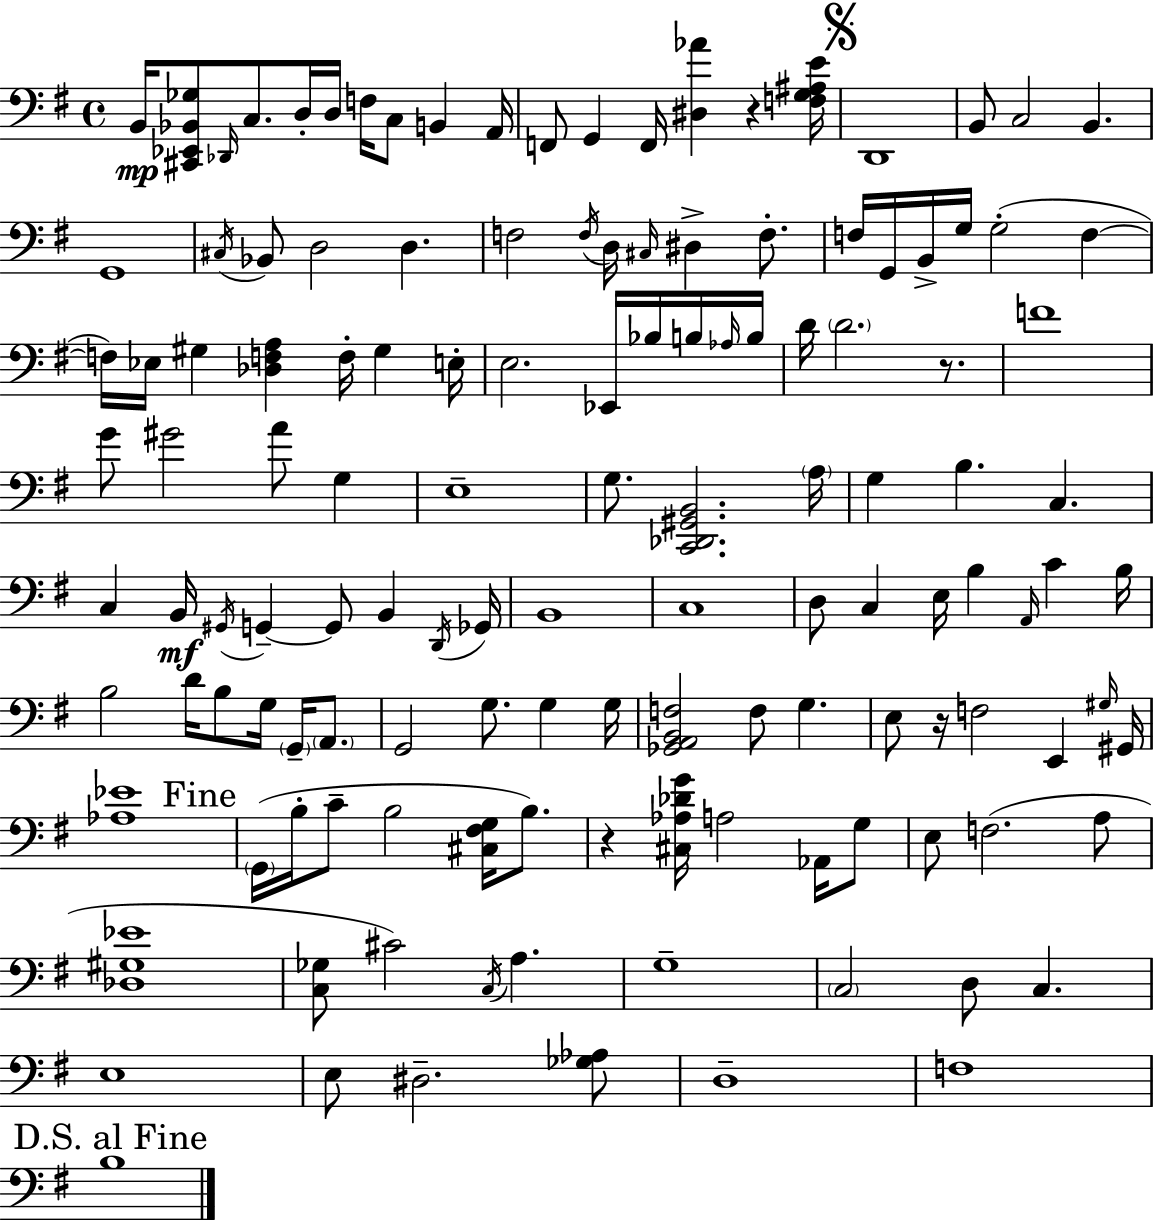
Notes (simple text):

B2/s [C#2,Eb2,Bb2,Gb3]/e {Db2/s} C3/e. D3/s D3/s F3/s C3/e B2/q A2/s F2/e G2/q F2/s [D#3,Ab4]/q R/q [F3,G3,A#3,E4]/s D2/w B2/e C3/h B2/q. G2/w {C#3/s} Bb2/e D3/h D3/q. F3/h {F3/s} D3/s {C#3/s} D#3/q F3/e. F3/s G2/s B2/s G3/s G3/h F3/q F3/s Eb3/s G#3/q [Db3,F3,A3]/q F3/s G#3/q E3/s E3/h. Eb2/s Bb3/s B3/s {Ab3/s} B3/s D4/s D4/h. R/e. F4/w G4/e G#4/h A4/e G3/q E3/w G3/e. [C2,Db2,G#2,B2]/h. A3/s G3/q B3/q. C3/q. C3/q B2/s {G#2/s} G2/q G2/e B2/q {D2/s} Gb2/s B2/w C3/w D3/e C3/q E3/s B3/q {A2/s} C4/q B3/s B3/h D4/s B3/e G3/s G2/s A2/e. G2/h G3/e. G3/q G3/s [Gb2,A2,B2,F3]/h F3/e G3/q. E3/e R/s F3/h E2/q {G#3/s} G#2/s [Ab3,Eb4]/w G2/s B3/s C4/e B3/h [C#3,F#3,G3]/s B3/e. R/q [C#3,Ab3,Db4,G4]/s A3/h Ab2/s G3/e E3/e F3/h. A3/e [Db3,G#3,Eb4]/w [C3,Gb3]/e C#4/h {C3/s} A3/q. G3/w C3/h D3/e C3/q. E3/w E3/e D#3/h. [Gb3,Ab3]/e D3/w F3/w B3/w